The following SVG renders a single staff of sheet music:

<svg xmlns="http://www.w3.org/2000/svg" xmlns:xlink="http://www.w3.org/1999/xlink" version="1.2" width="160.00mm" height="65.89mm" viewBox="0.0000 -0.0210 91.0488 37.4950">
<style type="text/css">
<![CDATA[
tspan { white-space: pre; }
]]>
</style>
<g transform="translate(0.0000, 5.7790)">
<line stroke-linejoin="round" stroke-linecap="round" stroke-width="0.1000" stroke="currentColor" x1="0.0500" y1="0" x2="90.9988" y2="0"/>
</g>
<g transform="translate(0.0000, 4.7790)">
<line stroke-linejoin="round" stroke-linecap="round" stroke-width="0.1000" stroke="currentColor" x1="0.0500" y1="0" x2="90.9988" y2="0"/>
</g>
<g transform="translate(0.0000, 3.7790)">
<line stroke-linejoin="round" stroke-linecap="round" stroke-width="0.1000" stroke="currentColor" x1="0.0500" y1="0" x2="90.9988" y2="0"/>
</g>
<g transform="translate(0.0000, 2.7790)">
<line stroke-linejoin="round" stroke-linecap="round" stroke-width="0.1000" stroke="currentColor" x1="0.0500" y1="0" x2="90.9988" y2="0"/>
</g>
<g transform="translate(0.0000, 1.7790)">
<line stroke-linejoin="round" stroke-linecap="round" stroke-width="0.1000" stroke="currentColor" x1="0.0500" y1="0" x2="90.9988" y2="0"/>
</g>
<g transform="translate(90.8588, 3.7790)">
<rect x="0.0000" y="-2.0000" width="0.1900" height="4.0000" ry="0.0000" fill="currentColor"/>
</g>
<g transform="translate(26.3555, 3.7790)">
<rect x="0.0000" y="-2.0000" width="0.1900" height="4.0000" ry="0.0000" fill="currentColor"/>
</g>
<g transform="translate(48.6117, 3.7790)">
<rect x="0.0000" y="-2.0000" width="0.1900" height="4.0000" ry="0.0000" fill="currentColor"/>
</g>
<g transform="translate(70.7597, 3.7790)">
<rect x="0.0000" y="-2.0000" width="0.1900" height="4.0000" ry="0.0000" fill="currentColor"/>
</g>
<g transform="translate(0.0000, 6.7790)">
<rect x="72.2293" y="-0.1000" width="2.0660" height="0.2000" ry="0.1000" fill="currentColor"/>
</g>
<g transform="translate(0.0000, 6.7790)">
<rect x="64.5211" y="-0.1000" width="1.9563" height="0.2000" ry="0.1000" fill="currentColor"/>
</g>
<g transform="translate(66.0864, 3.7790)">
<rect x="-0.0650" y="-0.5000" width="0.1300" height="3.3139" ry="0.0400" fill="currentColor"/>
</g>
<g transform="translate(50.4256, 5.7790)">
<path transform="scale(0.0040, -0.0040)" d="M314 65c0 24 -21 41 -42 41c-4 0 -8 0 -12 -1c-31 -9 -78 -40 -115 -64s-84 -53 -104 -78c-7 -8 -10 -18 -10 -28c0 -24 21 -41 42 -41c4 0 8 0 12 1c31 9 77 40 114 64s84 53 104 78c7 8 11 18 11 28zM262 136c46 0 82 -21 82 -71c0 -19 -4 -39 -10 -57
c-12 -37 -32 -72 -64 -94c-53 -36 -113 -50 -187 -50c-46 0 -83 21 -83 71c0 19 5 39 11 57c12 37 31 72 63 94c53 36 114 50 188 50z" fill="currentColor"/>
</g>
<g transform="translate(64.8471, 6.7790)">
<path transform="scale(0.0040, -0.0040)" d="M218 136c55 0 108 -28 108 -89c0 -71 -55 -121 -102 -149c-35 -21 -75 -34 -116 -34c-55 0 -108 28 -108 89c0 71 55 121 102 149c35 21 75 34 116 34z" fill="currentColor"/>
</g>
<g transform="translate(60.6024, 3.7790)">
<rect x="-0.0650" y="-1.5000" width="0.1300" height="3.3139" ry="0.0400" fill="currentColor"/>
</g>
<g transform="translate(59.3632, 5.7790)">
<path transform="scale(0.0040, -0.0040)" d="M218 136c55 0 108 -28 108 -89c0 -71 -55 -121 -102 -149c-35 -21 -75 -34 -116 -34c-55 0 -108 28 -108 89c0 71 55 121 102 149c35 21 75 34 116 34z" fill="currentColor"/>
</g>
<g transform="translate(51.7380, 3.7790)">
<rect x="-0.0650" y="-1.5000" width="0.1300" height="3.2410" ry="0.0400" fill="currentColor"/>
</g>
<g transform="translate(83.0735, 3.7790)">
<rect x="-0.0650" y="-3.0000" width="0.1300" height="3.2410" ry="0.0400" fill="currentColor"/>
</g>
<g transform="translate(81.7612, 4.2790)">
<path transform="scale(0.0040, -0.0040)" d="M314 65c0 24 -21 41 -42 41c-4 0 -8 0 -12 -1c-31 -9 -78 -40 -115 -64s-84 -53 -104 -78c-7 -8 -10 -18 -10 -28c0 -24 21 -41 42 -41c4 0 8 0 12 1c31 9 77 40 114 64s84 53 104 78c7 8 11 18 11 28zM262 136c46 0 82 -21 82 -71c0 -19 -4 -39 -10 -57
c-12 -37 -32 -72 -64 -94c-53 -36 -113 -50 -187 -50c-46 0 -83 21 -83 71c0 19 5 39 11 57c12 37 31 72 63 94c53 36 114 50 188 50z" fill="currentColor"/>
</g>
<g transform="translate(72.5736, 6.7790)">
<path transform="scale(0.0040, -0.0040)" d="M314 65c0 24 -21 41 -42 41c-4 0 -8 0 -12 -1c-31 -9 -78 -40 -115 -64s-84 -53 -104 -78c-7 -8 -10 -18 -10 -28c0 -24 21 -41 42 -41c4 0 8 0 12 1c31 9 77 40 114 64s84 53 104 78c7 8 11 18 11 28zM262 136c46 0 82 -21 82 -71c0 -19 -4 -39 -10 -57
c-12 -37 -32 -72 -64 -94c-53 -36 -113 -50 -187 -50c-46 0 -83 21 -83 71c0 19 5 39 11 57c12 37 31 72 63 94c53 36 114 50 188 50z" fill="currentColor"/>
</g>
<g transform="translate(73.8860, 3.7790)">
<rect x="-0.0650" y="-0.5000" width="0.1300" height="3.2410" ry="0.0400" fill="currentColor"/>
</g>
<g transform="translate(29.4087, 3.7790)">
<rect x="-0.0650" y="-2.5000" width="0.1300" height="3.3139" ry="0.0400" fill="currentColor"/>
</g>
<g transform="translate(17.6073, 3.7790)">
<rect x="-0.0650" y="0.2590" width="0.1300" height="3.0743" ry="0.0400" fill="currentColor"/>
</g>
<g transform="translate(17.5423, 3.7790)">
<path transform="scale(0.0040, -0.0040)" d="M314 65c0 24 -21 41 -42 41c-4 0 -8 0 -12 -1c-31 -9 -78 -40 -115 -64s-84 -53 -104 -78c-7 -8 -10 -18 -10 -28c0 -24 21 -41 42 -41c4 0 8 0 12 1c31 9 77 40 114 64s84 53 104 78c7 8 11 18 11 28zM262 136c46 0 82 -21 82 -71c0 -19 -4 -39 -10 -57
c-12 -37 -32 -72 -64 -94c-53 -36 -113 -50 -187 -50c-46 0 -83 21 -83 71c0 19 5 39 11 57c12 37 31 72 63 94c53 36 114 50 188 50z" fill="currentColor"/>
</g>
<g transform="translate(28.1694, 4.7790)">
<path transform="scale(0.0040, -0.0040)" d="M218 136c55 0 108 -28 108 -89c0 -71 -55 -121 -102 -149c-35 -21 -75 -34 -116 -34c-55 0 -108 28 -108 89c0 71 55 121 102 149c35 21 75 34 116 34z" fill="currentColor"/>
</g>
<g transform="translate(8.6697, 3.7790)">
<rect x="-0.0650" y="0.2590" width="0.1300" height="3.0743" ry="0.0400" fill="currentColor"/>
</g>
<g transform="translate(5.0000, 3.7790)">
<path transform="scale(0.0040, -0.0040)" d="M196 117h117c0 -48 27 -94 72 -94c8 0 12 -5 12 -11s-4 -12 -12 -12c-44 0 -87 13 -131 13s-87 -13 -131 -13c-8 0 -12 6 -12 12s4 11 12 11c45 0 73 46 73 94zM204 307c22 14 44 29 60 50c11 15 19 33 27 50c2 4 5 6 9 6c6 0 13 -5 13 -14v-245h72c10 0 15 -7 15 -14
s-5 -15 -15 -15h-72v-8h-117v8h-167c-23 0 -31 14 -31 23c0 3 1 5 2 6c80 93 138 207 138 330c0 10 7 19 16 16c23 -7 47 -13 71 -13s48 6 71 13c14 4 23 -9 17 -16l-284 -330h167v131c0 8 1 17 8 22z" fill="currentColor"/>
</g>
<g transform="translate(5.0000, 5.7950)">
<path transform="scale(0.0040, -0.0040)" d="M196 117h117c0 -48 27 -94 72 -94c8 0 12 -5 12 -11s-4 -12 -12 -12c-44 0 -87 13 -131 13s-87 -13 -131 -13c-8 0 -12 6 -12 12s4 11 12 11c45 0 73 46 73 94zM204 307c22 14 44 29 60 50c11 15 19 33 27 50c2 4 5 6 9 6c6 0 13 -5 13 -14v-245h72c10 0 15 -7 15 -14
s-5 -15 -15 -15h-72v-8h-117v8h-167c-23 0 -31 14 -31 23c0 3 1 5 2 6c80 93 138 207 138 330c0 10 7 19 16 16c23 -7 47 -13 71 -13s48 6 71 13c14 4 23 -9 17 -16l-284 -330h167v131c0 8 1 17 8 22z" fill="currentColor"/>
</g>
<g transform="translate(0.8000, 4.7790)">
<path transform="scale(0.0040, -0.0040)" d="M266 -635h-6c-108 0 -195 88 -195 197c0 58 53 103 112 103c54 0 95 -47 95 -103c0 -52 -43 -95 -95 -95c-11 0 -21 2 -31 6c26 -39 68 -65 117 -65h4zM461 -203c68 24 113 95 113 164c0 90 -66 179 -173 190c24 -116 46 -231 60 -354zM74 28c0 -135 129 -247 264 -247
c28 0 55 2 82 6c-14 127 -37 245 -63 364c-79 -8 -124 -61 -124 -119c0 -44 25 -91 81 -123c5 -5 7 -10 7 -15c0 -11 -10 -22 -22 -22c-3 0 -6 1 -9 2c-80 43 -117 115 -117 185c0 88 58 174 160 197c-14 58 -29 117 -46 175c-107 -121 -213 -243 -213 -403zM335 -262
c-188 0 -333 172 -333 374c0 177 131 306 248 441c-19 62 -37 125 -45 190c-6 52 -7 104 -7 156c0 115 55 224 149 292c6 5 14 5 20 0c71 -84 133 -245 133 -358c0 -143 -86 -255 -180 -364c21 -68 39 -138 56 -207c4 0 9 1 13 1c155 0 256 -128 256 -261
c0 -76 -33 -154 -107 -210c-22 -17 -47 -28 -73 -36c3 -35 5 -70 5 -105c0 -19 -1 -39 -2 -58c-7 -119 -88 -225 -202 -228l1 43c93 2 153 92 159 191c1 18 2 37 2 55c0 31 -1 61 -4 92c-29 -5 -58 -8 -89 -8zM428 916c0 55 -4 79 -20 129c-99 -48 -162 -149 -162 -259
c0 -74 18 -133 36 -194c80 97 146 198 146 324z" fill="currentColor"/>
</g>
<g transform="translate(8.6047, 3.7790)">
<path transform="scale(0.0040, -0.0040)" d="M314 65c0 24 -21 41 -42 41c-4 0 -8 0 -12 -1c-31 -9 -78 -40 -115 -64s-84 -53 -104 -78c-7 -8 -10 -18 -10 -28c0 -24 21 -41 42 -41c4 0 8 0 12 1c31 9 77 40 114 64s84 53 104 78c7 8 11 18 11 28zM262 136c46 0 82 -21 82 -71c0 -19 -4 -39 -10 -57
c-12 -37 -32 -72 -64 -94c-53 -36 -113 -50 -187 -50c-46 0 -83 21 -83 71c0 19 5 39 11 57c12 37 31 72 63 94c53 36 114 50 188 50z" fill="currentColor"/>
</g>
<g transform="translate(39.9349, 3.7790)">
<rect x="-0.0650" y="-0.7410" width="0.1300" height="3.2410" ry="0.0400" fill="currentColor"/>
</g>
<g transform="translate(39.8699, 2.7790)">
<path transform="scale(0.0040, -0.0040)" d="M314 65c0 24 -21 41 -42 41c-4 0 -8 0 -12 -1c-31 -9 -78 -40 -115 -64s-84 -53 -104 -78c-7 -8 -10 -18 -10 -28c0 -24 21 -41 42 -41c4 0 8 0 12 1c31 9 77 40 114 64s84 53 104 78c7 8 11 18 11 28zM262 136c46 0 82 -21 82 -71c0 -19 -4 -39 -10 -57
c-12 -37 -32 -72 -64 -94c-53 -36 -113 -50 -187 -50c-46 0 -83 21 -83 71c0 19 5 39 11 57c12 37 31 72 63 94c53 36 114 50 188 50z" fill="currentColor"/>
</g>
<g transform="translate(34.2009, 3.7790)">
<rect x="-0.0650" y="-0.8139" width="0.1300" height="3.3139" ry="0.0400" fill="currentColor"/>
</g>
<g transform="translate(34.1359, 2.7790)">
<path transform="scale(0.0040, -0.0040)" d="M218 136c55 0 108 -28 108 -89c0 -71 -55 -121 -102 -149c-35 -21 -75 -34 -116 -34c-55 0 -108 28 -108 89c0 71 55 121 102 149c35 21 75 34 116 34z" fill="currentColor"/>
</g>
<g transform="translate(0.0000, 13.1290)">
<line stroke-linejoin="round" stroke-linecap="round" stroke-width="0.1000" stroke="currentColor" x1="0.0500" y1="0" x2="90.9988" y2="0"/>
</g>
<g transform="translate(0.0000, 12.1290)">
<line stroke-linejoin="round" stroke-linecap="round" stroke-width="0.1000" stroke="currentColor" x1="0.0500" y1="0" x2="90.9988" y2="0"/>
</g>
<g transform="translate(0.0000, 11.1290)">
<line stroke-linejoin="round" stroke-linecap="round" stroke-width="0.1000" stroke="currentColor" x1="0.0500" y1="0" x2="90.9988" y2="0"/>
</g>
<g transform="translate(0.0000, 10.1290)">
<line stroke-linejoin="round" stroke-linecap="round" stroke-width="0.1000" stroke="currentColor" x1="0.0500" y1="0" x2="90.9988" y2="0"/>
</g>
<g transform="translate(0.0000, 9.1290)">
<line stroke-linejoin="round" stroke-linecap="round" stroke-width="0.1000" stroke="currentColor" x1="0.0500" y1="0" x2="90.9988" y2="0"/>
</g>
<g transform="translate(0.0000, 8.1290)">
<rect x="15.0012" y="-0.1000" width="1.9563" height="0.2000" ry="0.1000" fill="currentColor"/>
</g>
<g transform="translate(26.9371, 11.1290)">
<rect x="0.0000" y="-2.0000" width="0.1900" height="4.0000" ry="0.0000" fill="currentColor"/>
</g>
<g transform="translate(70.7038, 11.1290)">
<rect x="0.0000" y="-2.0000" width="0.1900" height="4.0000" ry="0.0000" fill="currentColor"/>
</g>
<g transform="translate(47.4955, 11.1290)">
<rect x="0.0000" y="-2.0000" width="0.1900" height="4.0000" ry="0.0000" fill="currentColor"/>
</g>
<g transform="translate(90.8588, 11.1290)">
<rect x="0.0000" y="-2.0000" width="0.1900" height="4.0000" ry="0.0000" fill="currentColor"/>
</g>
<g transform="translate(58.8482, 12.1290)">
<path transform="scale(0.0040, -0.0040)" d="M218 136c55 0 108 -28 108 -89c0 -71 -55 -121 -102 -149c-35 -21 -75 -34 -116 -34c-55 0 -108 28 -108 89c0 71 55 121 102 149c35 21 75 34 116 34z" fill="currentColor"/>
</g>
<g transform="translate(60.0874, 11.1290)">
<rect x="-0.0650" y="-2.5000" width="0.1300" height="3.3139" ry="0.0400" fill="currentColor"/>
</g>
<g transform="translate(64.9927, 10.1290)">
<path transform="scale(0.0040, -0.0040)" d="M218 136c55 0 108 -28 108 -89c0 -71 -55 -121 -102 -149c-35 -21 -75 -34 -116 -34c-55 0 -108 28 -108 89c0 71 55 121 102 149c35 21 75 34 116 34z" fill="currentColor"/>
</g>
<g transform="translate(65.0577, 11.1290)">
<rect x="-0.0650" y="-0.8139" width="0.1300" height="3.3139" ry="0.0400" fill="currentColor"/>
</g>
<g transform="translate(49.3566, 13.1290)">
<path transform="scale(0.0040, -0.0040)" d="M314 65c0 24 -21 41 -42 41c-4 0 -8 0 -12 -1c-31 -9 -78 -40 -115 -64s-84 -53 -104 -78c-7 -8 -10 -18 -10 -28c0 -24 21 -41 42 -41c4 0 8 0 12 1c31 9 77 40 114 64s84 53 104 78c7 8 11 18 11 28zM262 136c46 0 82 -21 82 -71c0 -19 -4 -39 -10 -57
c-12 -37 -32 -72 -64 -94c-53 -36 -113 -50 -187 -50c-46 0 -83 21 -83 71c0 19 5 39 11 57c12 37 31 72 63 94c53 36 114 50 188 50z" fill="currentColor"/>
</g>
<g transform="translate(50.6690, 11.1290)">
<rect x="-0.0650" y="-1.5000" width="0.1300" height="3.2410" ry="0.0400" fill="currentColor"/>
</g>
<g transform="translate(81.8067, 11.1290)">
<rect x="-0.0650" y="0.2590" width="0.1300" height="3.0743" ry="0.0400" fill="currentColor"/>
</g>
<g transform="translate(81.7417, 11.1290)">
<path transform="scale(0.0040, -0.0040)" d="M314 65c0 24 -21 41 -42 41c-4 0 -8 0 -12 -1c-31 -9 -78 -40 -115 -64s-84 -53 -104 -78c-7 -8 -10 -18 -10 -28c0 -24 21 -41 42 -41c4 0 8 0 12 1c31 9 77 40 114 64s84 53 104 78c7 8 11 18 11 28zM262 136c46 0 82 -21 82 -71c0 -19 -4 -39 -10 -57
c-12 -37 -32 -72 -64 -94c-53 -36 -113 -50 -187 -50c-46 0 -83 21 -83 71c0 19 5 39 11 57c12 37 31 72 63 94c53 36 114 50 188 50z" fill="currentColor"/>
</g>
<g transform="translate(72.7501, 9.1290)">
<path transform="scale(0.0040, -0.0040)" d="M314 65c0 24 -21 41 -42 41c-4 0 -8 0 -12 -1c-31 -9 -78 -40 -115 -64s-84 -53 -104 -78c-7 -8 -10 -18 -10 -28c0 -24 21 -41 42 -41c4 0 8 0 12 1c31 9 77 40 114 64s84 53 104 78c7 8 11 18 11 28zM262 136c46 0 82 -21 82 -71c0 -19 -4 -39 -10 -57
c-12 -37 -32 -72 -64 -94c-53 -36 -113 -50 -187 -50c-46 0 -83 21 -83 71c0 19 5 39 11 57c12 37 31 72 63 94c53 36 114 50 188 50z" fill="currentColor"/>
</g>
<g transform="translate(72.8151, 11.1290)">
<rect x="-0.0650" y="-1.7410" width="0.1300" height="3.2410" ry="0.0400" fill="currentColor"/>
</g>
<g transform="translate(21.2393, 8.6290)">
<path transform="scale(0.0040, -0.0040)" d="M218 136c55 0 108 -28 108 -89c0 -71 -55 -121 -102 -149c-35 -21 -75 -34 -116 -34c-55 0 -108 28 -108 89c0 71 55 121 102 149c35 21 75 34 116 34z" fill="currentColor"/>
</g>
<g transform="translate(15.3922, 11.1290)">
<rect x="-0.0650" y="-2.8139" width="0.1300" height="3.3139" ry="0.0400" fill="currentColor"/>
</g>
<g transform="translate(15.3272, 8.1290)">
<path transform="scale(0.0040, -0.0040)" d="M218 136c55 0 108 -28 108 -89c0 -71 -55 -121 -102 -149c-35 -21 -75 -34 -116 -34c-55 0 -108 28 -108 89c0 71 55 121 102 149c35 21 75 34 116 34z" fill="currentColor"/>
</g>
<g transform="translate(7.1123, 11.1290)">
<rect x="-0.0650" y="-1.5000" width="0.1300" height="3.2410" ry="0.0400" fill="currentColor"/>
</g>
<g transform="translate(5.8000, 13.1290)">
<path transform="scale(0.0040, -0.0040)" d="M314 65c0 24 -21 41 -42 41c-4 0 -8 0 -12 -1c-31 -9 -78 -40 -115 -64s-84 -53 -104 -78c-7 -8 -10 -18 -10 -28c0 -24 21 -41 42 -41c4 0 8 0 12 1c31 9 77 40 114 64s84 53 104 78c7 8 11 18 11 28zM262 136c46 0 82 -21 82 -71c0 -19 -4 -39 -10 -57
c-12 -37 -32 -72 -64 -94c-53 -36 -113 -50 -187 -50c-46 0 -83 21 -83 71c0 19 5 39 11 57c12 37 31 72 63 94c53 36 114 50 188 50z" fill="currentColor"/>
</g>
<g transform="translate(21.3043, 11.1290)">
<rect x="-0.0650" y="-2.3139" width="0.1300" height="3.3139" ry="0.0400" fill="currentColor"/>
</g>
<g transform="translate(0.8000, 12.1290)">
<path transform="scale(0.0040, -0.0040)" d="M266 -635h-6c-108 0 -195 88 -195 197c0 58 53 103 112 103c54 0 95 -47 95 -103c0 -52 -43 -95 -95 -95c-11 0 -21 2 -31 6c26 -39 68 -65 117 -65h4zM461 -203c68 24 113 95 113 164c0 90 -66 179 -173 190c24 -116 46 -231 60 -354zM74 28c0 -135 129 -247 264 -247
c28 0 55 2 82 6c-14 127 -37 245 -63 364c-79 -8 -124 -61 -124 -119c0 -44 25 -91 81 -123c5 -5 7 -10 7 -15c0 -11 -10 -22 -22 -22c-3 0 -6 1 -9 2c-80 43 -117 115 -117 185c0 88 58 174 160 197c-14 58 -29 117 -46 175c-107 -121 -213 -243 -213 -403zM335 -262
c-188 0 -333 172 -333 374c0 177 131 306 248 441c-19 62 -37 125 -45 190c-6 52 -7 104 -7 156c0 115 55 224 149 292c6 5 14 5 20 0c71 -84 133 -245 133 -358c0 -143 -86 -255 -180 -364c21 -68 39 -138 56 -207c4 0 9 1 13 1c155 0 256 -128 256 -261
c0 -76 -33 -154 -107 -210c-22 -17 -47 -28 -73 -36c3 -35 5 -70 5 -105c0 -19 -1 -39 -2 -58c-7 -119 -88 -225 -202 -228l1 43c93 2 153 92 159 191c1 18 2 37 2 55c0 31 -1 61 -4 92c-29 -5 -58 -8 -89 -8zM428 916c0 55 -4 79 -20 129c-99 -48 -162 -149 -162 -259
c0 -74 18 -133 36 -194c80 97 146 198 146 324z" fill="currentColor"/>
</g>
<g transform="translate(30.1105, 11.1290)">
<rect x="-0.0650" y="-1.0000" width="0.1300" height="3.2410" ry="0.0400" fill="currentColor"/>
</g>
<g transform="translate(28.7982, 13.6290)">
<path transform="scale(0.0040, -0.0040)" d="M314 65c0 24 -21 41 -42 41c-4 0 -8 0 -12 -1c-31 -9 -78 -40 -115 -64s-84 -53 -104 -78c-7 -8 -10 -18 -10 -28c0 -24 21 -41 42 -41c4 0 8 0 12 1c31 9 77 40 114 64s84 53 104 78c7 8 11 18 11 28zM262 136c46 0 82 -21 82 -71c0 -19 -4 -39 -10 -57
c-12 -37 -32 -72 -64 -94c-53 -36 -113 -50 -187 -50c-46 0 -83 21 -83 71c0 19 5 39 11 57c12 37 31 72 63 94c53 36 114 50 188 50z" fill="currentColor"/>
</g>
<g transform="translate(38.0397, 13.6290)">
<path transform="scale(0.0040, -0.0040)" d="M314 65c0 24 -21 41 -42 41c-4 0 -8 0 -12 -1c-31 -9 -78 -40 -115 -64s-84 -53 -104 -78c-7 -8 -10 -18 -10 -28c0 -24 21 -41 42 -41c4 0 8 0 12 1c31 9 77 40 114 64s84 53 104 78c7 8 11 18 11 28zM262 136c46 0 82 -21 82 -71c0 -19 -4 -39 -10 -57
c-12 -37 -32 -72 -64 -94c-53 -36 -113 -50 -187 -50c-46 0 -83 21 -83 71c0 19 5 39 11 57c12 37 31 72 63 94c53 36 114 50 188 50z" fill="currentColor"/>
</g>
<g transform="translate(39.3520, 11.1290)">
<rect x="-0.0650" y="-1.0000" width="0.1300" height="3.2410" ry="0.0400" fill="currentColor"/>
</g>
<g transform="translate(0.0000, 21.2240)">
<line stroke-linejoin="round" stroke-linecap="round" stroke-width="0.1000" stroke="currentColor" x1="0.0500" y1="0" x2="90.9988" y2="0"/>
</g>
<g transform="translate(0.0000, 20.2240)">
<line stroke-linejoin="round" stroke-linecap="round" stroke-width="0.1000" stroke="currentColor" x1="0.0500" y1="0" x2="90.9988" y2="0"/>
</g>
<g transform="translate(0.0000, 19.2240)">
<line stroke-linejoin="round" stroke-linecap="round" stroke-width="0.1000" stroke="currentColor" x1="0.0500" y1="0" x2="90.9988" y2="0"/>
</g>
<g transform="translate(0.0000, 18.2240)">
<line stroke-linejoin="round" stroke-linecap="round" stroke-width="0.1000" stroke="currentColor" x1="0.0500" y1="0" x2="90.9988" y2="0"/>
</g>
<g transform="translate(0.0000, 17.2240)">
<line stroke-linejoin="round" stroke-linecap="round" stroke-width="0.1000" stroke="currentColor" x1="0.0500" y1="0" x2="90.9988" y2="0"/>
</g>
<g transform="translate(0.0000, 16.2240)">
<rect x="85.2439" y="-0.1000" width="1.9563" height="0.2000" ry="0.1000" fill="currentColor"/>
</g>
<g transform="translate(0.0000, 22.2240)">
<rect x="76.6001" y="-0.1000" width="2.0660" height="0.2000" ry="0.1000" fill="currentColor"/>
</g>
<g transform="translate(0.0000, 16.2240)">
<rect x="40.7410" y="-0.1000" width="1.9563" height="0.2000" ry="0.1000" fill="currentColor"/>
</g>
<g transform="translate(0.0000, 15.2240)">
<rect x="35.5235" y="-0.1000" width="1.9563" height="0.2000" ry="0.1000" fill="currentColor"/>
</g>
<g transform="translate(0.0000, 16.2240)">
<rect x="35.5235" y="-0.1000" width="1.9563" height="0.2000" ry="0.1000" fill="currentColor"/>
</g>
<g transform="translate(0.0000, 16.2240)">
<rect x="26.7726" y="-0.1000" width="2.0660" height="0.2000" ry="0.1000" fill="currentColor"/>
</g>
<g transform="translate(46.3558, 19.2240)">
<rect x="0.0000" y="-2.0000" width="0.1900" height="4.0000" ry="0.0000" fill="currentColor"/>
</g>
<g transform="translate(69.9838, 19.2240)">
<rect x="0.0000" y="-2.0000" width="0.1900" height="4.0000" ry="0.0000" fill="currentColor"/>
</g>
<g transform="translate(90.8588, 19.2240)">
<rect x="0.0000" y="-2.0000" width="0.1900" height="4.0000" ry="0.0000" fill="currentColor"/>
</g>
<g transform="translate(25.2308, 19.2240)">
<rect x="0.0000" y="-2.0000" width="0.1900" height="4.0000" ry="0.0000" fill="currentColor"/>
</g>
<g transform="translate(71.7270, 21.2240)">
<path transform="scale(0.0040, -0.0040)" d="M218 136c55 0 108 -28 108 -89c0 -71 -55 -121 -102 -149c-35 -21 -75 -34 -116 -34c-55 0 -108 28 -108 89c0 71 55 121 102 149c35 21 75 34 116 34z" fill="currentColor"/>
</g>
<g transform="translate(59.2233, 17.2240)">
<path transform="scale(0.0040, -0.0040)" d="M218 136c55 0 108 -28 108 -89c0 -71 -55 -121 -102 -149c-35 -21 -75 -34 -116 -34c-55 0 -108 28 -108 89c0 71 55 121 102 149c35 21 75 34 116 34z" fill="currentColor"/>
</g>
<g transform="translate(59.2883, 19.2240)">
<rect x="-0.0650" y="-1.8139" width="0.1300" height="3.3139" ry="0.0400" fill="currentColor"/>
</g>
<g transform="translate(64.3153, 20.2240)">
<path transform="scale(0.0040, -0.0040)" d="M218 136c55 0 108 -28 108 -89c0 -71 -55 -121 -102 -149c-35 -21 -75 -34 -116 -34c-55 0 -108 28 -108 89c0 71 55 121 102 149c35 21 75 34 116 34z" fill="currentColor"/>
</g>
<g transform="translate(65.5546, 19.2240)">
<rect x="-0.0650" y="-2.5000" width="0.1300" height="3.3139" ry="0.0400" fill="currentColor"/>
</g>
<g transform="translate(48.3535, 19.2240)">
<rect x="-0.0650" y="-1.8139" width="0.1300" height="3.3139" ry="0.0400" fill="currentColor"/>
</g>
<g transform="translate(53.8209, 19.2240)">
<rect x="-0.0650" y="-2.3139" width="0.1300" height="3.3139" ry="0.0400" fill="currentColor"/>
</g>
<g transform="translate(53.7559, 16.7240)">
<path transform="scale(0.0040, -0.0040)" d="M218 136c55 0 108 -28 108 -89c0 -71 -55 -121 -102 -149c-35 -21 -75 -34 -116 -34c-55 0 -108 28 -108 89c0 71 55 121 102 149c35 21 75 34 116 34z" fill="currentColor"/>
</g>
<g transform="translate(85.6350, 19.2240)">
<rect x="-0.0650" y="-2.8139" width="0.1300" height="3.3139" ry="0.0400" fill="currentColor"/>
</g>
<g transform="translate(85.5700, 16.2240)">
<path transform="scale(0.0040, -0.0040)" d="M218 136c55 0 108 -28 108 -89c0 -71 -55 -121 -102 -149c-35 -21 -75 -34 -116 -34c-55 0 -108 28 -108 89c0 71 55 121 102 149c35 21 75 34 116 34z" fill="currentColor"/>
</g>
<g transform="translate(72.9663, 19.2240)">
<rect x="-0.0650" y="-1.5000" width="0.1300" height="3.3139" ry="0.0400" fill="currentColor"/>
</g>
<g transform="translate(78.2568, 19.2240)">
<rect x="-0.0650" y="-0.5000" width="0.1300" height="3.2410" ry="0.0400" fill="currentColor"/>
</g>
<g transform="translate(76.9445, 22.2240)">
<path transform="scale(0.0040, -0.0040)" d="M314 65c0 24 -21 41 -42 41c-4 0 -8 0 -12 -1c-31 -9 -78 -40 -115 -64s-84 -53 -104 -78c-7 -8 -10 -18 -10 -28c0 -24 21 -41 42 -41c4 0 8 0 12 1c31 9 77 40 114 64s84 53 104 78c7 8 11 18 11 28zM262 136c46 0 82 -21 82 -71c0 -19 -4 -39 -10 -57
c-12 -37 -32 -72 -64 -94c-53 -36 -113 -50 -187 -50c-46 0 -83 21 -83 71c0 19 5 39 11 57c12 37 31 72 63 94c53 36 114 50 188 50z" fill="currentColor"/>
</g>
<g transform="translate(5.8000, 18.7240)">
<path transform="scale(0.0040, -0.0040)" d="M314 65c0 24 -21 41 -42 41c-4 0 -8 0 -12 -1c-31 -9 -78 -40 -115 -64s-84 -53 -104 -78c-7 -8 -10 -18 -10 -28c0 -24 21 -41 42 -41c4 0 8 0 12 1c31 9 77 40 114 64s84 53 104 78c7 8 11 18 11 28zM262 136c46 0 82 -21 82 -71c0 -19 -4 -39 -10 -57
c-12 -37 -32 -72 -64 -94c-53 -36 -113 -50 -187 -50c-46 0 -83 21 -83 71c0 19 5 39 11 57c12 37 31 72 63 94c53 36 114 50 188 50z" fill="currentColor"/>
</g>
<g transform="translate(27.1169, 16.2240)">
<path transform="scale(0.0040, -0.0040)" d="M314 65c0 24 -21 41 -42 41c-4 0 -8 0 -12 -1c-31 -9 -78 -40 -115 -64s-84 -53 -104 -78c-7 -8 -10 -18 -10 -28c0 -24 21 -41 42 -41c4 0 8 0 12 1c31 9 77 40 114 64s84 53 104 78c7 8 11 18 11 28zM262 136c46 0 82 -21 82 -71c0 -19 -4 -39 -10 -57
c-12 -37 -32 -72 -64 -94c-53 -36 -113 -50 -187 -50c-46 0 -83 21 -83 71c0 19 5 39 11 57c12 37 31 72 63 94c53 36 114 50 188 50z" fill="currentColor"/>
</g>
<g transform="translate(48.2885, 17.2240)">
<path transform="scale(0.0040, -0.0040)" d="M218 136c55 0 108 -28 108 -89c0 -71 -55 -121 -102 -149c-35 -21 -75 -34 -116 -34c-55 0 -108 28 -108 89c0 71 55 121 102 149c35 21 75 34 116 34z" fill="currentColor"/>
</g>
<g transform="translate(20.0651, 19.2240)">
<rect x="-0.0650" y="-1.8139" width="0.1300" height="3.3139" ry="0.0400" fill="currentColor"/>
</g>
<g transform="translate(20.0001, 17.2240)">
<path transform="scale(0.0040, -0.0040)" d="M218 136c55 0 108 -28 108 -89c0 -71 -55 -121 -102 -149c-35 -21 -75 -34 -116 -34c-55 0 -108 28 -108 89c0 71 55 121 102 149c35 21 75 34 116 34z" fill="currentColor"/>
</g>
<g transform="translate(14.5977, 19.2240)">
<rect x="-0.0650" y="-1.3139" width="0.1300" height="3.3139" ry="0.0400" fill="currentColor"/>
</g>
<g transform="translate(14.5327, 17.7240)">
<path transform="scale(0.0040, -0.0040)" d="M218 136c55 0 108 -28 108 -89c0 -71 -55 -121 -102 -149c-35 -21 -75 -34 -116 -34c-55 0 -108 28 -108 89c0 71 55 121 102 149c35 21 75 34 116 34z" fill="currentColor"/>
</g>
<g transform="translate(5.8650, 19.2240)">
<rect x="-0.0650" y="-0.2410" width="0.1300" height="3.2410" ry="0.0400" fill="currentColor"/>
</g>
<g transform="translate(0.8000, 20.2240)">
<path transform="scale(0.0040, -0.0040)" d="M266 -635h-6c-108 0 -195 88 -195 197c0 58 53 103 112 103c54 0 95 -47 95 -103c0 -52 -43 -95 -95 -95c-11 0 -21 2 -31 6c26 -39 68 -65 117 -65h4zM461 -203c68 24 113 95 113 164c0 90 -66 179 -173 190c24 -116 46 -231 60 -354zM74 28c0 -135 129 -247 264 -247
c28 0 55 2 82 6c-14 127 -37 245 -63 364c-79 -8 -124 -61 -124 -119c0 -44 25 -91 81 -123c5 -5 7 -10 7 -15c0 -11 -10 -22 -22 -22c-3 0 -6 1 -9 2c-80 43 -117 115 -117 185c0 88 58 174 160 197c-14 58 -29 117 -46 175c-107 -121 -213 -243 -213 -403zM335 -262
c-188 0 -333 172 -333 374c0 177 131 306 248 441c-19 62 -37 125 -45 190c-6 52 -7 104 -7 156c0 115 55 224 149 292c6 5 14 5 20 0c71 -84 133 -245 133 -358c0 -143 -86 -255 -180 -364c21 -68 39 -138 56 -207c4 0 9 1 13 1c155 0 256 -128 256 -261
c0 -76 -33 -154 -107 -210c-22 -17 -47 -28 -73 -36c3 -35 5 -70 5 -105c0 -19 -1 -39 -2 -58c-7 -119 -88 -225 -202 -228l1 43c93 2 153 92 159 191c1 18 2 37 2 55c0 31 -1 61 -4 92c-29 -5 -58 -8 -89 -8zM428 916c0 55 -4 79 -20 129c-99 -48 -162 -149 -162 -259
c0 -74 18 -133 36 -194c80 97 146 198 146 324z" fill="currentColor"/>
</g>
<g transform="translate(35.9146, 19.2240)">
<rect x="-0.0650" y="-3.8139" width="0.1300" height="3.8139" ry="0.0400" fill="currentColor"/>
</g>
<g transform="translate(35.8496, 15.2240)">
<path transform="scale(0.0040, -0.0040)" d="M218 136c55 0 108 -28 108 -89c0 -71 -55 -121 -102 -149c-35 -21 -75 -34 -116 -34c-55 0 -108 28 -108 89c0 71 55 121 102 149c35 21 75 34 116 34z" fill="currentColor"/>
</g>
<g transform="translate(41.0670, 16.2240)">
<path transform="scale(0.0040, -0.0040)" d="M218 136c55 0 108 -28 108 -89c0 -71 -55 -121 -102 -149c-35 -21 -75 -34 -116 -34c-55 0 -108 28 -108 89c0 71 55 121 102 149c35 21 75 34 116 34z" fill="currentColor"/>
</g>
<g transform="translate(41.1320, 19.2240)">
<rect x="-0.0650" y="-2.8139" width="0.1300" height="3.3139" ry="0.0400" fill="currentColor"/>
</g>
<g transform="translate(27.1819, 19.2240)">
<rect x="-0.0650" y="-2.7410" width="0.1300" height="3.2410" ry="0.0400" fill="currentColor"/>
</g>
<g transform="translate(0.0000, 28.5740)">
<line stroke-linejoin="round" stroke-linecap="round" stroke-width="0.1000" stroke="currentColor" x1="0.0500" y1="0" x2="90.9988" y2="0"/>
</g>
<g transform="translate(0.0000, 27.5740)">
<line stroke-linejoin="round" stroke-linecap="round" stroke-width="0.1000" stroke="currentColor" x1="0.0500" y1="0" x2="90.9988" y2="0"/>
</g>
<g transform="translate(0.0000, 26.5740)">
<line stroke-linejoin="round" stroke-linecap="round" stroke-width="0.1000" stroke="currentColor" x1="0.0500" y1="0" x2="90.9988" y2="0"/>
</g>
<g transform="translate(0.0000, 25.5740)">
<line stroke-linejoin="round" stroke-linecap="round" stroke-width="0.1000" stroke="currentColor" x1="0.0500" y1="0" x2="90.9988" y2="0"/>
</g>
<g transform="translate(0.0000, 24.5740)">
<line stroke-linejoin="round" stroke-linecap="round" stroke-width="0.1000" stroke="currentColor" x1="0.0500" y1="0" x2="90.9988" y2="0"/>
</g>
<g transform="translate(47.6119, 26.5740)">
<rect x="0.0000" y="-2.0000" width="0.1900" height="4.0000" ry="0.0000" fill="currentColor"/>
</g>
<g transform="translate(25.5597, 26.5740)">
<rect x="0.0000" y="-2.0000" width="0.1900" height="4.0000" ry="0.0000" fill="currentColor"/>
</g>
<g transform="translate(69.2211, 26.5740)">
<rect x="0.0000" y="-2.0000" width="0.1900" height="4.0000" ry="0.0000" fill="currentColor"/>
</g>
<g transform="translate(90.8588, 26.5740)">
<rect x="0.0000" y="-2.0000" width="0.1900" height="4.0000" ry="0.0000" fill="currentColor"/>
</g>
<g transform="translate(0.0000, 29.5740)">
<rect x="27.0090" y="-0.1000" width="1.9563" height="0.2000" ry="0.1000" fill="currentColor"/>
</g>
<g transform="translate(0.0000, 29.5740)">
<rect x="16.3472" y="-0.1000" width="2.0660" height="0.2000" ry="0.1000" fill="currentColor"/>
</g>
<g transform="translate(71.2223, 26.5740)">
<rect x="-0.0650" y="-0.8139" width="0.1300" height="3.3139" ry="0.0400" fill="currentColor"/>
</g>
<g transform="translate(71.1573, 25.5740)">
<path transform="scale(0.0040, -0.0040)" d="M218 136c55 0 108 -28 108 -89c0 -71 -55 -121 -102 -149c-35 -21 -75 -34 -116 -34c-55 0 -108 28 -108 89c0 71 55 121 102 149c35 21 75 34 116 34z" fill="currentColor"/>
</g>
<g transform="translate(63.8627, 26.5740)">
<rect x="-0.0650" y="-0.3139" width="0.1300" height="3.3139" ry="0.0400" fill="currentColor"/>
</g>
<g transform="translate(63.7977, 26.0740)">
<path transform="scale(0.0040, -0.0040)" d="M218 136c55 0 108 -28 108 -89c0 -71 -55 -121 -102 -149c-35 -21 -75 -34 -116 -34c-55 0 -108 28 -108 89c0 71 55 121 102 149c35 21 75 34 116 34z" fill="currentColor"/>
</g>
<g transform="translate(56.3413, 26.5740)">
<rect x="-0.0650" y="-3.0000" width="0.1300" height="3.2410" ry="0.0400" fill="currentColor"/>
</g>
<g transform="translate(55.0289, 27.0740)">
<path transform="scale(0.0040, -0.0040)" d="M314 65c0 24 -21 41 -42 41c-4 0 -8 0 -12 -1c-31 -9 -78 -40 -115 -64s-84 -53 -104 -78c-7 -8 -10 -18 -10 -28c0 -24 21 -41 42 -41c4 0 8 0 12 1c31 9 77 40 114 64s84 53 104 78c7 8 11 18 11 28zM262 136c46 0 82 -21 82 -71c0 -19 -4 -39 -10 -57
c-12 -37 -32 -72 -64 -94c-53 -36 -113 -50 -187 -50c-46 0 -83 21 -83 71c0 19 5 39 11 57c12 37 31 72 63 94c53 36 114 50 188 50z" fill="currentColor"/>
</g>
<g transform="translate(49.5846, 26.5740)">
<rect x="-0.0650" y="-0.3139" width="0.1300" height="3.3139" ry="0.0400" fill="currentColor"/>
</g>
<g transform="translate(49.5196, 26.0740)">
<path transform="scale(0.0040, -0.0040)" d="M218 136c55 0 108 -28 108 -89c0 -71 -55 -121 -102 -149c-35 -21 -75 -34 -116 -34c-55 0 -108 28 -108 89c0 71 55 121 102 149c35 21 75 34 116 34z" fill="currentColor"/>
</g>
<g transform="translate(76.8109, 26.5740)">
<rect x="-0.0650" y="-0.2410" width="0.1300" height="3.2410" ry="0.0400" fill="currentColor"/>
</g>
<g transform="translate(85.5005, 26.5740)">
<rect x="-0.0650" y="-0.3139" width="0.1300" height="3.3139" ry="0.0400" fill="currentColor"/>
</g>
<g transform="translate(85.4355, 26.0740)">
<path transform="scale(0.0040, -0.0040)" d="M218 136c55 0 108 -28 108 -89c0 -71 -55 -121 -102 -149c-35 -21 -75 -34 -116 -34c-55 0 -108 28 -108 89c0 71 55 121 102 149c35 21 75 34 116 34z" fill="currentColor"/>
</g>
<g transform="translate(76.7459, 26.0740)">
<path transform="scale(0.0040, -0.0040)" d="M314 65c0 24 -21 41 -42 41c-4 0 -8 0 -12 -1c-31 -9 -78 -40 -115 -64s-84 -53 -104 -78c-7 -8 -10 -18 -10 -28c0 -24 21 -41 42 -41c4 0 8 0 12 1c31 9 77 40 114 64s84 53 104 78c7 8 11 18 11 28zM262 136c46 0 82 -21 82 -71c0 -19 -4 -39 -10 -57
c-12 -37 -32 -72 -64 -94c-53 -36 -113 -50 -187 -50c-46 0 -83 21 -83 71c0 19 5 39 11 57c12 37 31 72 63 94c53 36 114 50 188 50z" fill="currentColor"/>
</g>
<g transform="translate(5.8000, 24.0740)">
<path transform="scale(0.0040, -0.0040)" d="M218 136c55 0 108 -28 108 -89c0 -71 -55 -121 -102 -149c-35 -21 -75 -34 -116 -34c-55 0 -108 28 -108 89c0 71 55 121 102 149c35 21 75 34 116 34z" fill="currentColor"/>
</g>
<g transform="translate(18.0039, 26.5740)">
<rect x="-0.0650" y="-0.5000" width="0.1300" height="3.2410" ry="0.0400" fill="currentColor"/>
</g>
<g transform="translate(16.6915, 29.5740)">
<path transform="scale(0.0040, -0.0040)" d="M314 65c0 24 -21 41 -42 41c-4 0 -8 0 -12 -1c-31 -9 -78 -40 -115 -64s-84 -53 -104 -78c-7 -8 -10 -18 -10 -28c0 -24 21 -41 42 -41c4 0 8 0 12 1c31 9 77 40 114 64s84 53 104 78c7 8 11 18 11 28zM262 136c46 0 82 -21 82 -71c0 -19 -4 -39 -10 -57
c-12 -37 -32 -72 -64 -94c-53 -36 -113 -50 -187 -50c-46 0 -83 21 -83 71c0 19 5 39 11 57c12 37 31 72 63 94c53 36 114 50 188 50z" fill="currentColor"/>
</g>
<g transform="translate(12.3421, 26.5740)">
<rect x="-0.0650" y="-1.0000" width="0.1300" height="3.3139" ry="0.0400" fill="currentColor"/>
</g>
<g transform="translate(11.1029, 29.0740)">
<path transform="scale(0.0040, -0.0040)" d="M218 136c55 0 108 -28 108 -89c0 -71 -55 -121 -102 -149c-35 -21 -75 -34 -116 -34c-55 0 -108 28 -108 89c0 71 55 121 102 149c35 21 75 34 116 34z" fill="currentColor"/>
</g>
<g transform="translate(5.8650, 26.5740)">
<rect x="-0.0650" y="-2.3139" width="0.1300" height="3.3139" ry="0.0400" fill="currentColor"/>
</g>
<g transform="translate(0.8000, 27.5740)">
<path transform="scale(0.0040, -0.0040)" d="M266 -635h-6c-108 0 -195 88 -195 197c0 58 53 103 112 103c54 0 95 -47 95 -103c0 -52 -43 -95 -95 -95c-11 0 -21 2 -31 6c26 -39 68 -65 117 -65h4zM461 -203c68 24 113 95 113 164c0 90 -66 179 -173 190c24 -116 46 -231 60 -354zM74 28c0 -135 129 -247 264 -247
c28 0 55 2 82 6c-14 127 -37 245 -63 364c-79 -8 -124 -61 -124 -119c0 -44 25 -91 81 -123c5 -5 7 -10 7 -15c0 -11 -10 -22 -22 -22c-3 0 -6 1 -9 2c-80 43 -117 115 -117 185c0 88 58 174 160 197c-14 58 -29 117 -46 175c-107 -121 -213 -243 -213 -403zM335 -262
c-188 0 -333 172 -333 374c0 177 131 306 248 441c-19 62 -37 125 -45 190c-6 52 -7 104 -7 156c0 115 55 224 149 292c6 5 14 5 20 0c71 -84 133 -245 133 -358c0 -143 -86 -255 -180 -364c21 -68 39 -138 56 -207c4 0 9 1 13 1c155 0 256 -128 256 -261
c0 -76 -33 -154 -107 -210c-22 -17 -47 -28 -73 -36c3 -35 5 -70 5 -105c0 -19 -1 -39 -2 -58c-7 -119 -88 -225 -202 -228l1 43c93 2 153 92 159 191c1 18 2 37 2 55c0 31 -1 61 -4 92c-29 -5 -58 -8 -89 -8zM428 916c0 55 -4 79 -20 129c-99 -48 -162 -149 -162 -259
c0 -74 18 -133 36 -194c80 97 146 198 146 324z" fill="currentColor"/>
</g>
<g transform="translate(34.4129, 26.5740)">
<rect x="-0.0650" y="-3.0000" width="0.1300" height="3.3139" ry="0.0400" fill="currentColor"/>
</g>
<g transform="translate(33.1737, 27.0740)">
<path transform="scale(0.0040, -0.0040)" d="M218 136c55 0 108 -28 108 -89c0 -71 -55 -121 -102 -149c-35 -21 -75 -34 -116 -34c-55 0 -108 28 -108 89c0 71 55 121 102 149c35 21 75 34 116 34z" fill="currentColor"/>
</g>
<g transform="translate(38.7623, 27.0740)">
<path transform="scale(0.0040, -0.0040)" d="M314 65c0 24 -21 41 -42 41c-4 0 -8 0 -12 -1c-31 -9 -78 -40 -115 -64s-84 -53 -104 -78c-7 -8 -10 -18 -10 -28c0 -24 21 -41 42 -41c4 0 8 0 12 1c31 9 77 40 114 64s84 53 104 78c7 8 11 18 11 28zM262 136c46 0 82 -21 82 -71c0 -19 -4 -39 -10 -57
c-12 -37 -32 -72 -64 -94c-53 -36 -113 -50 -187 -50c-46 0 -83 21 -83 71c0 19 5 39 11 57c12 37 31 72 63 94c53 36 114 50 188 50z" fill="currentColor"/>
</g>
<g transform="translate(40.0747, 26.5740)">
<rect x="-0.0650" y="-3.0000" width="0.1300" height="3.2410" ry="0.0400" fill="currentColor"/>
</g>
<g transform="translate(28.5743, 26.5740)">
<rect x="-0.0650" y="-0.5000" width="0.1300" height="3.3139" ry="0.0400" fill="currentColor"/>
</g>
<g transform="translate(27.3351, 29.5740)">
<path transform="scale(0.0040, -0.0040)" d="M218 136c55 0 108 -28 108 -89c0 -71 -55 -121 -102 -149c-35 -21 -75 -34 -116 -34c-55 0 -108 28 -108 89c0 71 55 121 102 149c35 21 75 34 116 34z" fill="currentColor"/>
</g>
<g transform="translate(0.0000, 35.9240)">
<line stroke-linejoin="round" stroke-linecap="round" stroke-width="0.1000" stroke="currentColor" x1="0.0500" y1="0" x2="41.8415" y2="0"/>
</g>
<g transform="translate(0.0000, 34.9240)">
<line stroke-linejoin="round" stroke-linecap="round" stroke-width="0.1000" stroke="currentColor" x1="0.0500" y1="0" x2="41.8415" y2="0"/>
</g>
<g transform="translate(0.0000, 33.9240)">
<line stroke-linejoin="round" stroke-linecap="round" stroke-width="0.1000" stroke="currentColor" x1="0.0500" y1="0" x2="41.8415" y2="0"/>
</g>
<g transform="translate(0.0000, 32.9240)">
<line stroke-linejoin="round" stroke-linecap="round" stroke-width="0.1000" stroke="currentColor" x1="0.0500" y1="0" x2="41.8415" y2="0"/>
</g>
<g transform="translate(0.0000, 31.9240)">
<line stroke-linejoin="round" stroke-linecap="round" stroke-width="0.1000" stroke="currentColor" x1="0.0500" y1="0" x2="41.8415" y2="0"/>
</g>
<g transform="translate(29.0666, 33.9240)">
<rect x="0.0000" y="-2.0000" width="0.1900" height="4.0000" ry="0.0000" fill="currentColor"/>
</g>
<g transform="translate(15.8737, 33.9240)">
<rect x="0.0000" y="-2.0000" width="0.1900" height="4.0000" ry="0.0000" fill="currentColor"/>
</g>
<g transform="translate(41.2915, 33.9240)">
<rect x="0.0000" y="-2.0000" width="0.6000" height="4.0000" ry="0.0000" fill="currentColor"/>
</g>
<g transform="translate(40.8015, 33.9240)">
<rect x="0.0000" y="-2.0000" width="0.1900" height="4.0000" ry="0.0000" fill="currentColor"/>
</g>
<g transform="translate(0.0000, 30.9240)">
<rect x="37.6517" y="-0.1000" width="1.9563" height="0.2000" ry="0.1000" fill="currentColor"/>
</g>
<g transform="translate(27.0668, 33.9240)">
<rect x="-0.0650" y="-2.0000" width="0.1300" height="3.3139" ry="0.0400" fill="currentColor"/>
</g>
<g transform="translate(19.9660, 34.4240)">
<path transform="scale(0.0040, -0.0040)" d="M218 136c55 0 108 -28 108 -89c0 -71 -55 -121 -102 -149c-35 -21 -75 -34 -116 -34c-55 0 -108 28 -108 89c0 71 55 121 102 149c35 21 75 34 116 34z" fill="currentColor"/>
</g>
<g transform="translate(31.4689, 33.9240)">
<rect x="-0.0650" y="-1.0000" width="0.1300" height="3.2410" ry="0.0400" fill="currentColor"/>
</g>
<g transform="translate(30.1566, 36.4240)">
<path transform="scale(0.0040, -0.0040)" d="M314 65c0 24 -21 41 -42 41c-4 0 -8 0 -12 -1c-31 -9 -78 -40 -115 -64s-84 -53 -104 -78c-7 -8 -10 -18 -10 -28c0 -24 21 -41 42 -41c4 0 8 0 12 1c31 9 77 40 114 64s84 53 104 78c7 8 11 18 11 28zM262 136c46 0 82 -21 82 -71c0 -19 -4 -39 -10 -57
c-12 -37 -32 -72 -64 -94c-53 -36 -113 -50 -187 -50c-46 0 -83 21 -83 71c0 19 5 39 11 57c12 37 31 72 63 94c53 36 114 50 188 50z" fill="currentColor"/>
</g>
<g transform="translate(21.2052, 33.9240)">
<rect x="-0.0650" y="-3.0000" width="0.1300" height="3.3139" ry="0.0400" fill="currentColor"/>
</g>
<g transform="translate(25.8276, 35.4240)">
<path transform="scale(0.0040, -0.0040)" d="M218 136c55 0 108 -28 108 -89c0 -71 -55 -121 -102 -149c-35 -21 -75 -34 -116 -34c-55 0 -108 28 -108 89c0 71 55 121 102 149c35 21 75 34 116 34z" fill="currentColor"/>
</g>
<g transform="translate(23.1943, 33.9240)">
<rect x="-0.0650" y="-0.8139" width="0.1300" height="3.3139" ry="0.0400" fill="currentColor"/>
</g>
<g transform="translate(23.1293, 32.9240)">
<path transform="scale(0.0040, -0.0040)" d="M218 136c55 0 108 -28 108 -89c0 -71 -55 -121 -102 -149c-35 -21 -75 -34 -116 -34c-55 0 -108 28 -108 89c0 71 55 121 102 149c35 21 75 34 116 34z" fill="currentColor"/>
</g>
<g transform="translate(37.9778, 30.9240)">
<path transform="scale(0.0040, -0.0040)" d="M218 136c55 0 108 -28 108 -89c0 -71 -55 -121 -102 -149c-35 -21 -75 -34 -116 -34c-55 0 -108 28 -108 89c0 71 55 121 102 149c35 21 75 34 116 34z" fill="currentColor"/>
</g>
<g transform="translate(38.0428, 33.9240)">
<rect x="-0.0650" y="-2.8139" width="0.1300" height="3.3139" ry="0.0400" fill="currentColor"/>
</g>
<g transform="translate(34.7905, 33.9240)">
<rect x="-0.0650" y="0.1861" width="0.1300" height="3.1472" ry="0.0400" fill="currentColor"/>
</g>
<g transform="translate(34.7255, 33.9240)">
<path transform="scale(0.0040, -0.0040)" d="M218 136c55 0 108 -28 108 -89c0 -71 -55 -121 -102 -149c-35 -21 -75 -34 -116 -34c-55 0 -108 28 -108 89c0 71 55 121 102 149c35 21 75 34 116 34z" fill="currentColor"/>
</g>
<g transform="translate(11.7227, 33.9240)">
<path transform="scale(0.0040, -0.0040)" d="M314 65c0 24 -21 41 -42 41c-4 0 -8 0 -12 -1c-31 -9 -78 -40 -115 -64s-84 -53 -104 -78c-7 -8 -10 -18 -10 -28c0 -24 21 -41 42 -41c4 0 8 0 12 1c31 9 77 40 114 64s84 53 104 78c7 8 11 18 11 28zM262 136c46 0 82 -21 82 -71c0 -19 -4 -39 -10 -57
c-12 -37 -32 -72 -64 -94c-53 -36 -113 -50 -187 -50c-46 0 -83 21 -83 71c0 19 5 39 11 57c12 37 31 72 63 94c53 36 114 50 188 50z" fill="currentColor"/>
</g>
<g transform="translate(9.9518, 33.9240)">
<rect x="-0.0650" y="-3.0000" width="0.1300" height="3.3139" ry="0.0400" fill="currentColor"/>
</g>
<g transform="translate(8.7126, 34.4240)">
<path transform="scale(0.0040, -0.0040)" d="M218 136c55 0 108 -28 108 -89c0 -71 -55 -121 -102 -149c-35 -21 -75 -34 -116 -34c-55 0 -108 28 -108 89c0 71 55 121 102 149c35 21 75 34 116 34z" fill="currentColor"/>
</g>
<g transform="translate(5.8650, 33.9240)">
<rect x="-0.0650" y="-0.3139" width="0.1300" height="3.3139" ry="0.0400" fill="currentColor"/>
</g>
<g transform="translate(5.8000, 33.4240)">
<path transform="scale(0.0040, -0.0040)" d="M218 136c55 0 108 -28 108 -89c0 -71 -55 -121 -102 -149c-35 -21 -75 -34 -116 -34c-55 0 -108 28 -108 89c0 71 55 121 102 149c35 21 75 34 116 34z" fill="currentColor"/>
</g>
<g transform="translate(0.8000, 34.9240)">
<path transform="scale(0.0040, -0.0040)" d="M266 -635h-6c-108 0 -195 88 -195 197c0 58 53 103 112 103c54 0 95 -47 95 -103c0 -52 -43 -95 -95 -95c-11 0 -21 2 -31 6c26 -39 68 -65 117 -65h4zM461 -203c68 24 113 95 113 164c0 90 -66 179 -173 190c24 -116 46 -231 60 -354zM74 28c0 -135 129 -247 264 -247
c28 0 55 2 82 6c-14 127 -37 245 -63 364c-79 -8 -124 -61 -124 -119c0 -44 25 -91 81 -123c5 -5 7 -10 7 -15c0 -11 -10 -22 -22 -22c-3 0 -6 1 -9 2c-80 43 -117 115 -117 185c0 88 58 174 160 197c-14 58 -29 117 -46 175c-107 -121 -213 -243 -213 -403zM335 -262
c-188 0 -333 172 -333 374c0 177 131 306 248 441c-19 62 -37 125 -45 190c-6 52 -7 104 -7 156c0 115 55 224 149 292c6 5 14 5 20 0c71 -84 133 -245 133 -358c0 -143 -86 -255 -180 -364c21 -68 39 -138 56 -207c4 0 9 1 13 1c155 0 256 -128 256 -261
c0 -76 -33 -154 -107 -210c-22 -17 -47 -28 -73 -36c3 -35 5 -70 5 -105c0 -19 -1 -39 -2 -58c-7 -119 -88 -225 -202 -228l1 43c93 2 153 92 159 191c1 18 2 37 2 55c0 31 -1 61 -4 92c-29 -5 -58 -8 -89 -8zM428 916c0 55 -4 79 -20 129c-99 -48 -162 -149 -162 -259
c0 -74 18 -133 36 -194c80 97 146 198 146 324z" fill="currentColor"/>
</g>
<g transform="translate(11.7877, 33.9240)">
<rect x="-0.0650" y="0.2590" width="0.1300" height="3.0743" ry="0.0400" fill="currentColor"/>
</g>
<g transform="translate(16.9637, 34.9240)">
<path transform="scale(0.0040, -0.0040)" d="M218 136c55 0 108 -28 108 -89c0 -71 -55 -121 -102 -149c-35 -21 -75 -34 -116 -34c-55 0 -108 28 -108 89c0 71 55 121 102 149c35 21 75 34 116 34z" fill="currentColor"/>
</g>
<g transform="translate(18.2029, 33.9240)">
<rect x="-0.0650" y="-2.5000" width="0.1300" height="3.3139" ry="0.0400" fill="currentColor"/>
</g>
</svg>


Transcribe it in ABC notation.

X:1
T:
M:4/4
L:1/8
K:C
B4 B4 | G2 d2 d4 | E4 E2 C2 | C4 A4 |
E4 a2 g2 | D4 D4 | E4 G2 d2 | f4 B4 |
c4 e2 f2 | a4 c'2 a2 | f2 g2 f2 G2 | E2 C4 a2 |
g2 D2 C4 | C2 A2 A4 | c2 A4 c2 | d2 c4 c2 |
c2 A2 B4 | G2 A2 d2 F2 | D4 B2 a2 |]